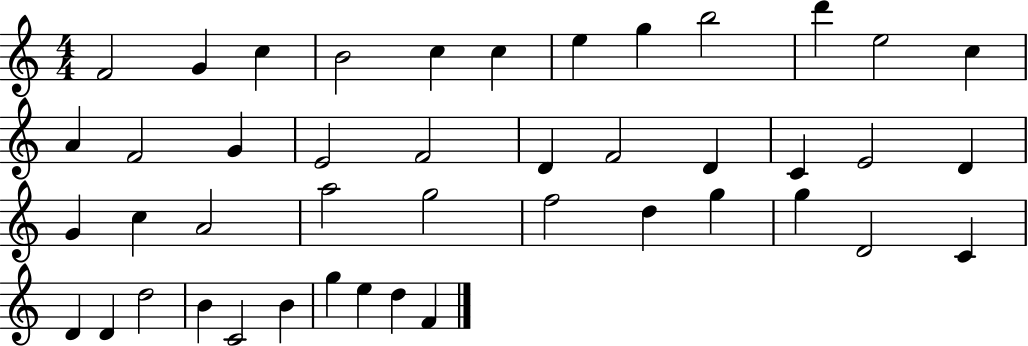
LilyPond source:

{
  \clef treble
  \numericTimeSignature
  \time 4/4
  \key c \major
  f'2 g'4 c''4 | b'2 c''4 c''4 | e''4 g''4 b''2 | d'''4 e''2 c''4 | \break a'4 f'2 g'4 | e'2 f'2 | d'4 f'2 d'4 | c'4 e'2 d'4 | \break g'4 c''4 a'2 | a''2 g''2 | f''2 d''4 g''4 | g''4 d'2 c'4 | \break d'4 d'4 d''2 | b'4 c'2 b'4 | g''4 e''4 d''4 f'4 | \bar "|."
}